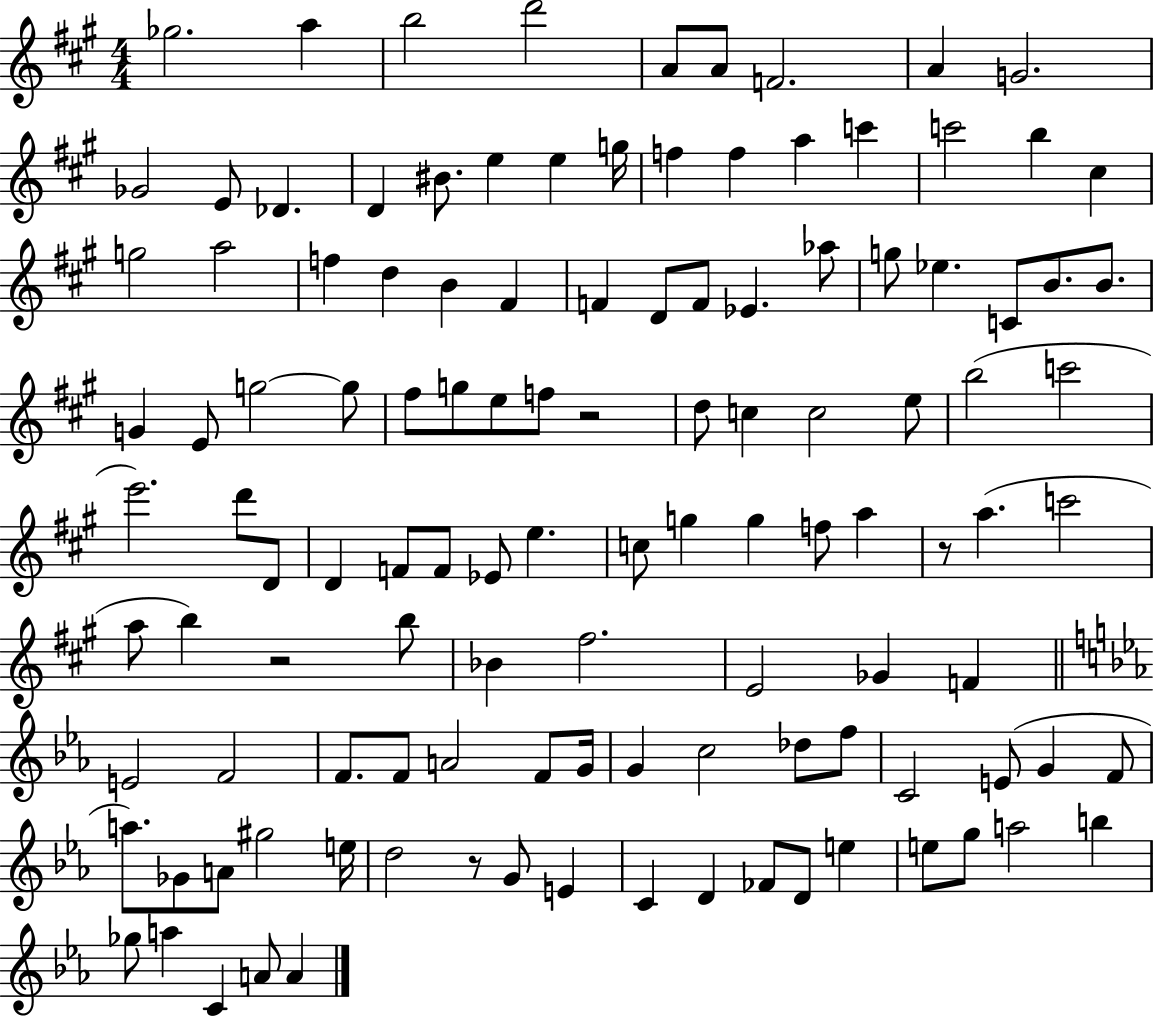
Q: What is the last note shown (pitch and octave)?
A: A4